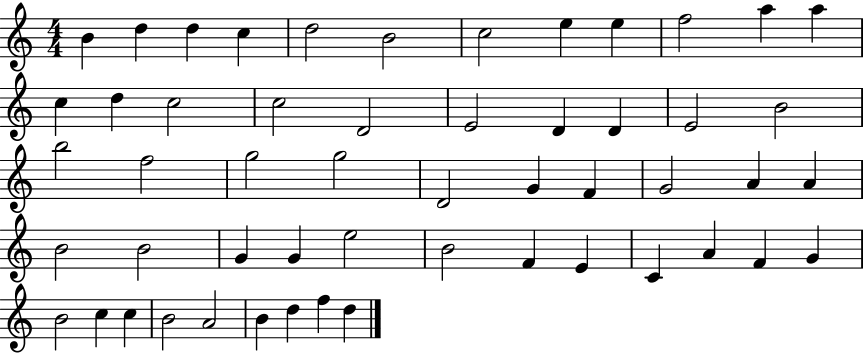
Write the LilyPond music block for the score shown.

{
  \clef treble
  \numericTimeSignature
  \time 4/4
  \key c \major
  b'4 d''4 d''4 c''4 | d''2 b'2 | c''2 e''4 e''4 | f''2 a''4 a''4 | \break c''4 d''4 c''2 | c''2 d'2 | e'2 d'4 d'4 | e'2 b'2 | \break b''2 f''2 | g''2 g''2 | d'2 g'4 f'4 | g'2 a'4 a'4 | \break b'2 b'2 | g'4 g'4 e''2 | b'2 f'4 e'4 | c'4 a'4 f'4 g'4 | \break b'2 c''4 c''4 | b'2 a'2 | b'4 d''4 f''4 d''4 | \bar "|."
}